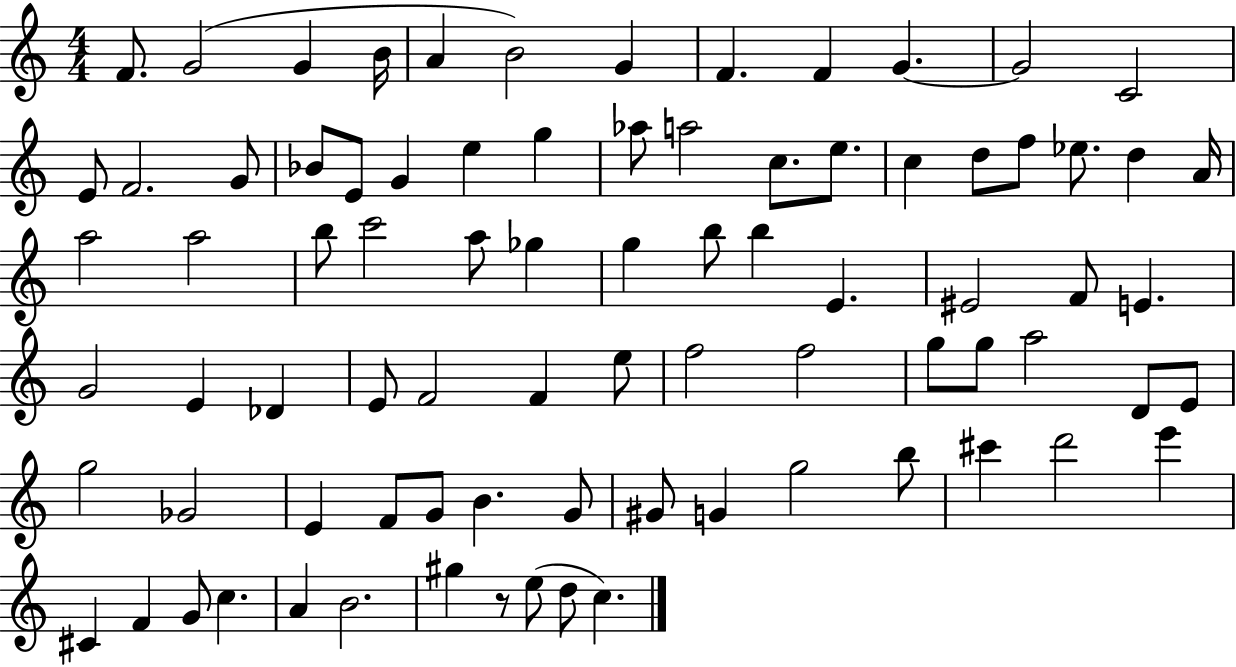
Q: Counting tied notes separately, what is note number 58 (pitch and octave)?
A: G5